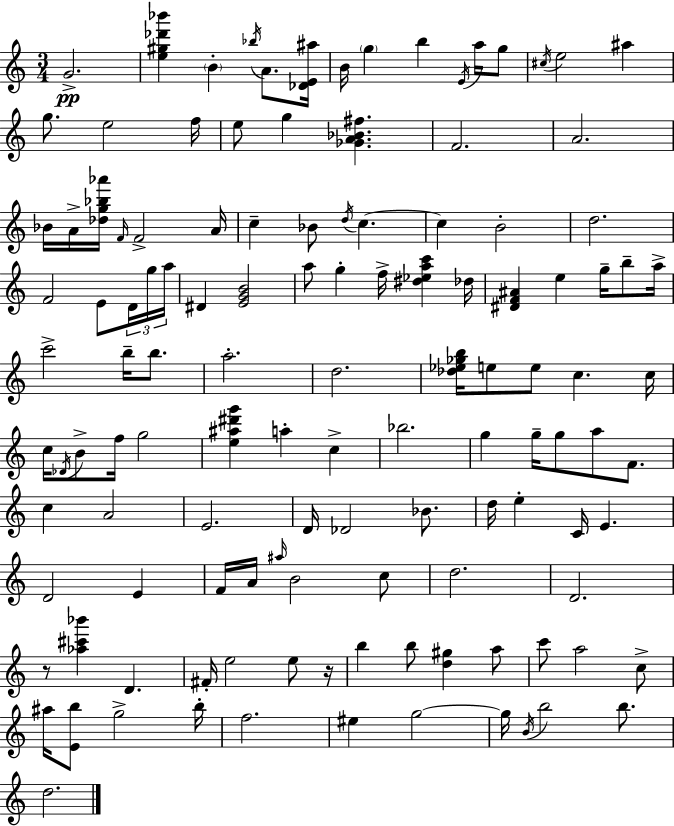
X:1
T:
M:3/4
L:1/8
K:Am
!pp!!accent!G6 | [e^g_d'_b']2 .=B2 {/_b/2} A3/2 [_DE^a]/2 | B/2 g2 b2 {/E/2} a/2 g | {/^c/2} e4 ^a2 |
g3/2 e4 f/2 | e g2 [_GA_B^f]3 | F6 | A6 |
_B/2 !accent!A/2 [_dg_b_a']/2 {F/2} !accent!F4 =A/2 | !tenuto!c2 _B {/d/2} c3- | c2 .B4 | d6 |
F4 E (3D/2 g/2 a/2 | ^D2 [EGB]4 | a .g2 !accent!f/2 [^d_eac']2 _d/2 | [^DF^A]2 e2 !tenuto!g/2 !tenuto!b !accent!=a/2 |
!accent!c'4 !tenuto!b/2 b3/2 | .a6 | d6 | [_d_e_gb]/2 =e =e c3 c/2 |
c/2 {/_D/2} !accent!B f/2 g4 | [e^a^d'g']2 .=a2 !accent!c2 | _b6 | g2 !tenuto!g/2 g a F3/2 |
c2 A4 | E6 | D/2 _D4 _B3/2 | d/2 .e2 C/2 E3 |
D4 E2 | F/2 A/2 {^a/2} B4 c | d6 | D6 |
z [_a^c'_b']2 D3 | .^F/2 e4 e z/2 | b2 b [d^g]2 a | c' a4 !accent!c |
^a/2 [Eb] !accent!g4 .b/2 | f6 | ^e2 g4- | g/2 {/B/2} b4 b3/2 |
d6 |]